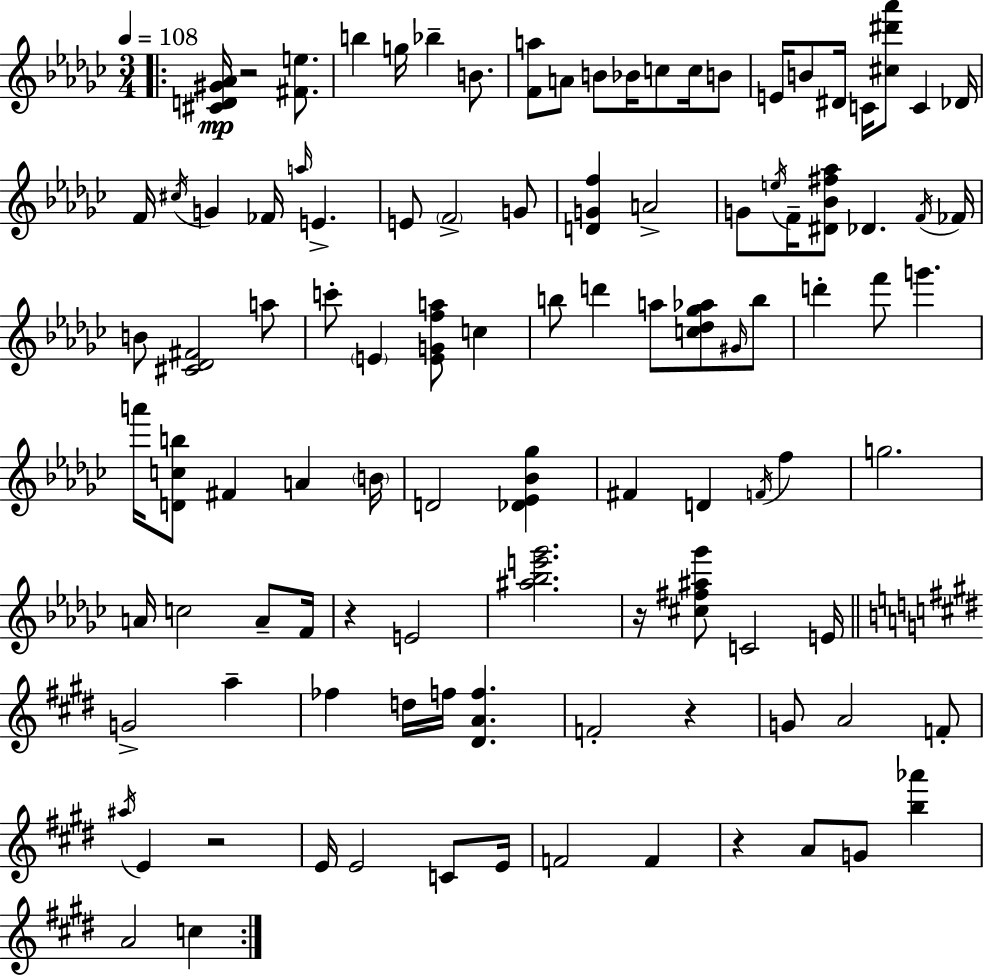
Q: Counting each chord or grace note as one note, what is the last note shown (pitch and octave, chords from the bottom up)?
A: C5